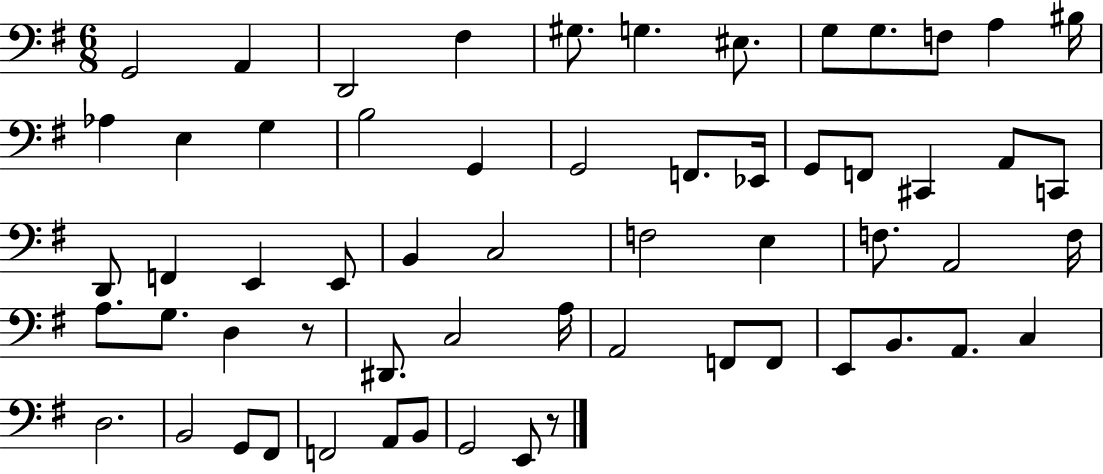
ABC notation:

X:1
T:
M:6/8
L:1/8
K:G clef=bass
G,,4 A,,2 | D,,4 F,2 | ^G,3/2 =G,3 ^E,3/2 | G, G,3/2 =F, A,2 ^B,/2 |
_A,2 E,2 G,2 | B,4 G,,2 | G,,4 =F,,3/2 _E,,/2 | G,, =F,, ^C,,2 A,, =C,, |
D,, =F,,2 E,,2 E,, | B,,2 C,4 | =F,4 E,2 | =F,3/2 A,,4 =F,/2 |
A,3/2 G,3/2 D,2 z | ^D,,3/2 C,4 A,/2 | A,,4 =F,, =F,, | E,, B,,3/2 A,,3/2 C,2 |
D,6 | B,,4 G,, F,, | =F,,4 A,, B,, | G,,4 E,, z |]